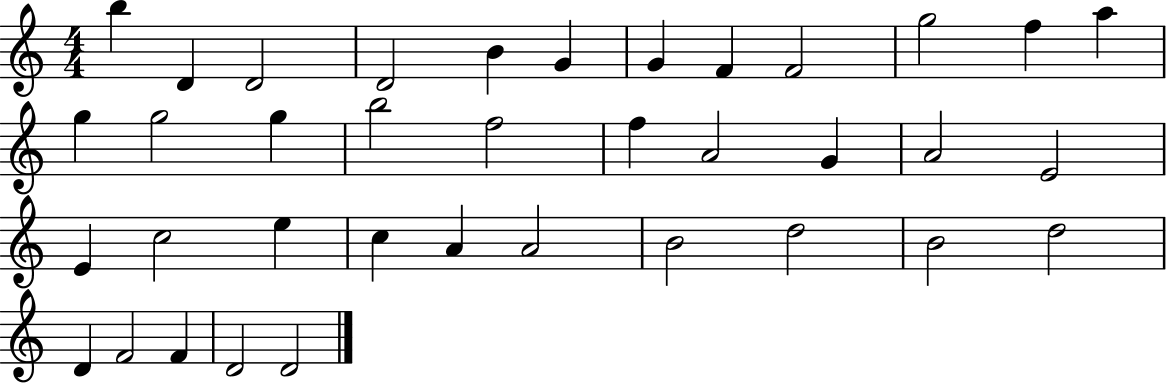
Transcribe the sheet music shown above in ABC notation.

X:1
T:
M:4/4
L:1/8
K:C
b2 D2 D4 | D4 B2 G2 | G2 F2 F4 | g4 f2 a2 |
g2 g4 g2 | b4 f4 | f2 A4 G2 | A4 E4 |
E2 c4 e2 | c2 A2 A4 | B4 d4 | B4 d4 |
D2 F4 F2 | D4 D4 |]